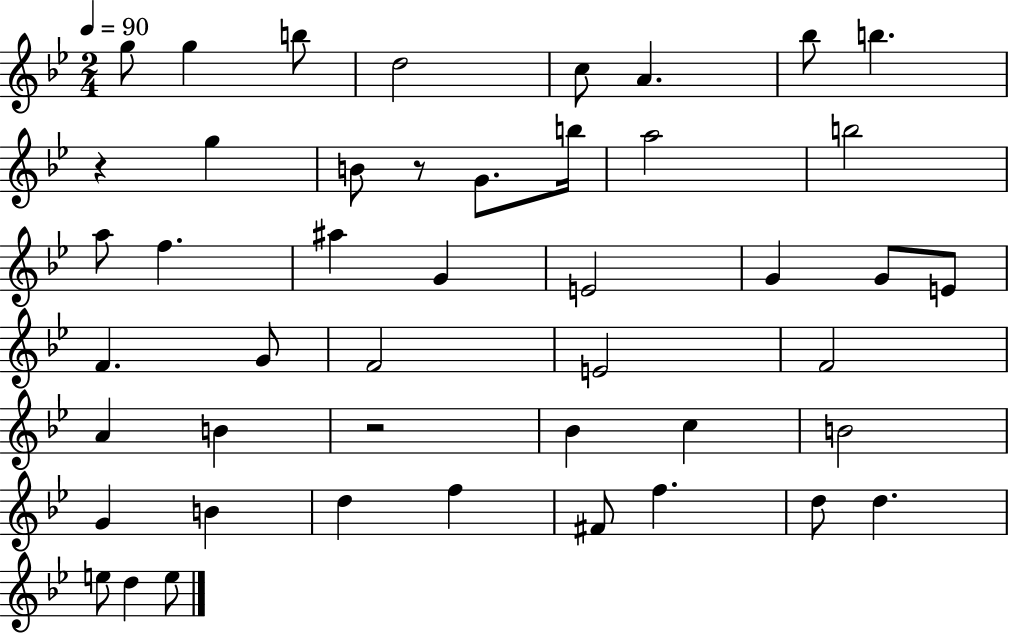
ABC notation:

X:1
T:
M:2/4
L:1/8
Q:1/4=90
K:Bb
g g2 =b | d4 | c A3 | b =b3 |
z2 g2 | =B z G3/2 =b/2 | a4 | =b4 |
a f3 | ^a2 G2 | =E4 | G2 G =E |
F3 G | F4 | =E4 | F4 |
A2 =B2 | z4 | B2 c2 | =B4 |
G2 =B2 | d2 f2 | ^F =f3 | d d3 |
=e d2 =e |]